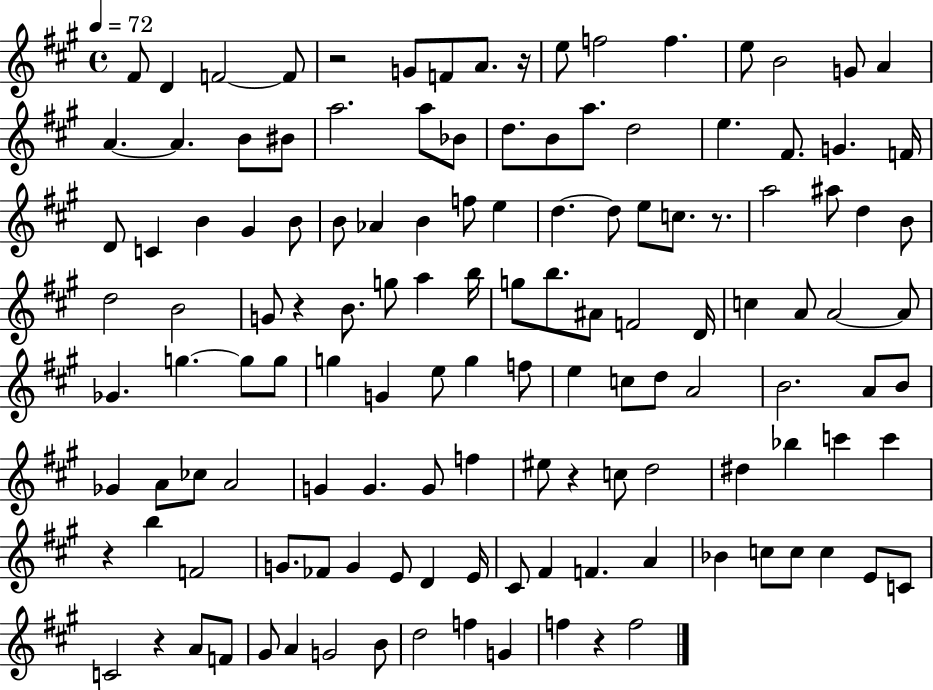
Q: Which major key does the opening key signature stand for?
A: A major